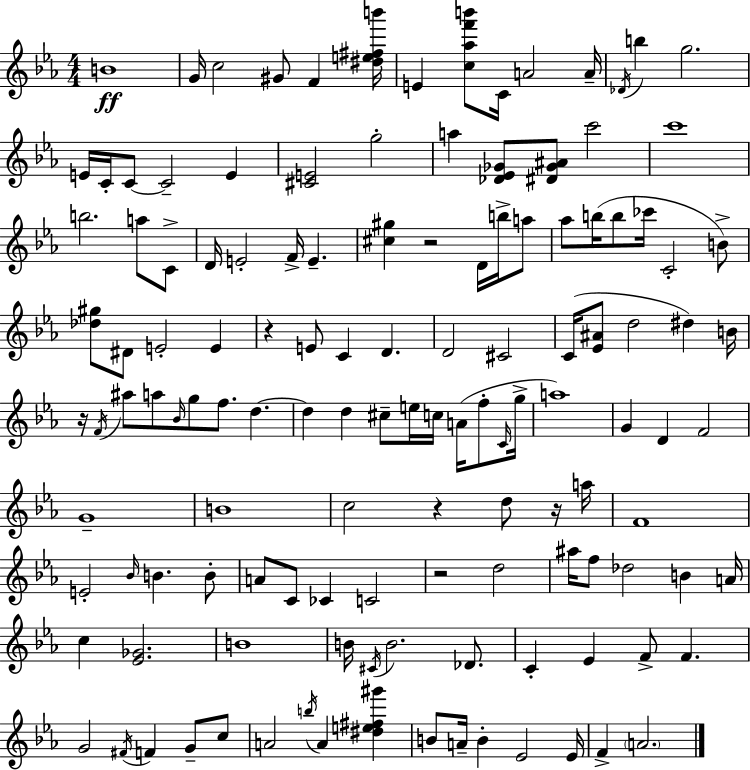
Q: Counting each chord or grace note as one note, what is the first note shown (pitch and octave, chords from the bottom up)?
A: B4